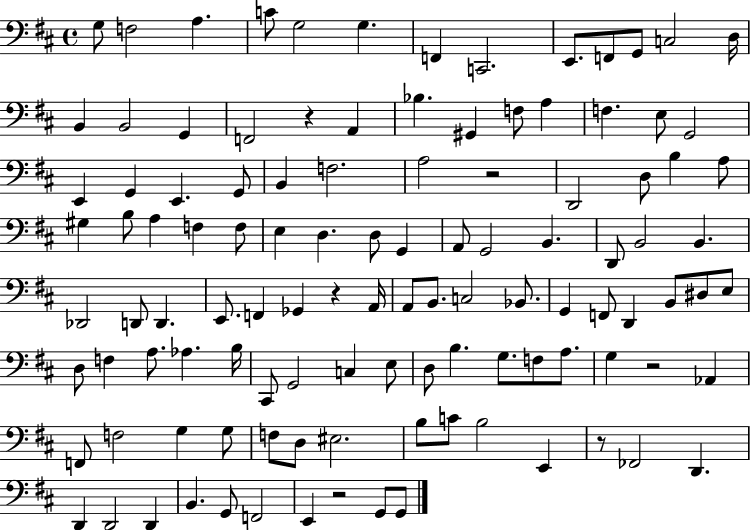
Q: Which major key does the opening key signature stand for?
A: D major